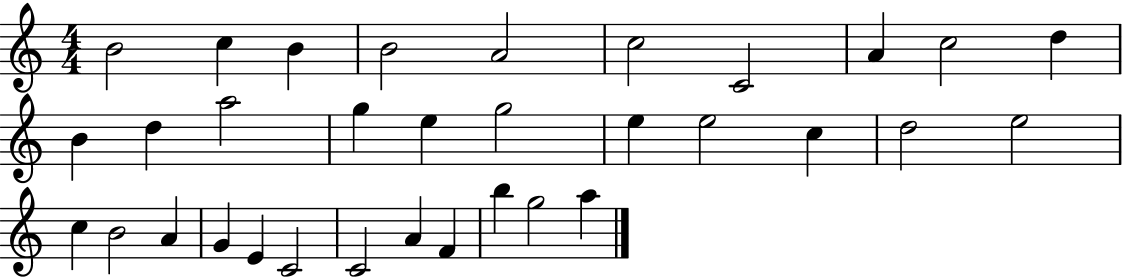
{
  \clef treble
  \numericTimeSignature
  \time 4/4
  \key c \major
  b'2 c''4 b'4 | b'2 a'2 | c''2 c'2 | a'4 c''2 d''4 | \break b'4 d''4 a''2 | g''4 e''4 g''2 | e''4 e''2 c''4 | d''2 e''2 | \break c''4 b'2 a'4 | g'4 e'4 c'2 | c'2 a'4 f'4 | b''4 g''2 a''4 | \break \bar "|."
}